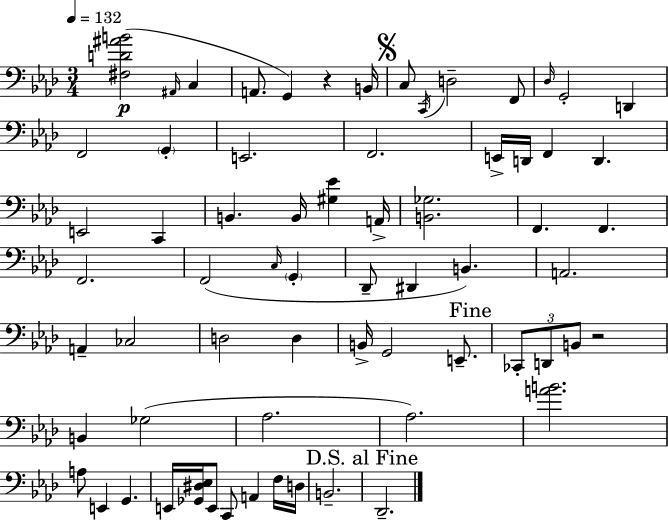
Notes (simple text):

[F#3,D4,A#4,B4]/h {A#2/s} C3/q A2/e. G2/q R/q B2/s C3/e {C2/s} D3/h F2/e {Db3/s} G2/h D2/q F2/h G2/q E2/h. F2/h. E2/s D2/s F2/q D2/q. E2/h C2/q B2/q. B2/s [G#3,Eb4]/q A2/s [B2,Gb3]/h. F2/q. F2/q. F2/h. F2/h {C3/s} G2/q Db2/e D#2/q B2/q. A2/h. A2/q Cb3/h D3/h D3/q B2/s G2/h E2/e. 3(Cb2/e D2/e B2/e) R/h B2/q Gb3/h Ab3/h. Ab3/h. [A4,B4]/h. A3/e E2/q G2/q. E2/s [Gb2,D#3,Eb3]/s E2/e C2/e A2/q F3/s D3/s B2/h. Db2/h.